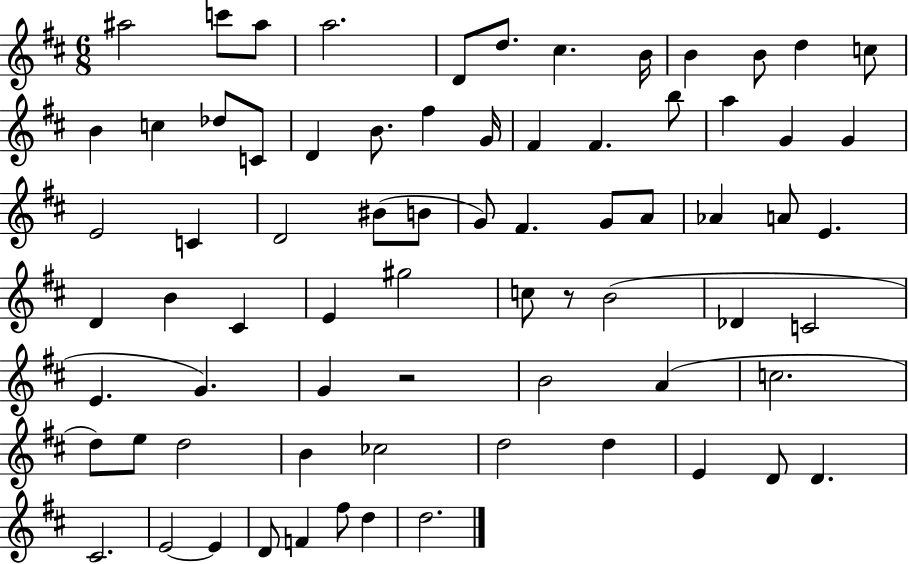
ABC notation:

X:1
T:
M:6/8
L:1/8
K:D
^a4 =c' ^a | a6 | D d3/2 c3 B/2 | B2 B d2 =c |
B2 =c2 _d =C | D2 B3/2 f2 G/2 | F2 F3 b | a2 G2 G2 |
E4 =C2 | D4 (^B =B | G) F3 G A | _A2 =A E3 |
D2 B2 C2 | E2 ^g4 | =c z (B4 | _D2 =C4 |
E3 G3) | G2 z4 | B4 (A2 | =c6 |
d) e d4 | B2 _c4 | d4 d2 | E2 D D3 |
C6 | E4- E2 | D =F2 ^f d2 | d6 |]